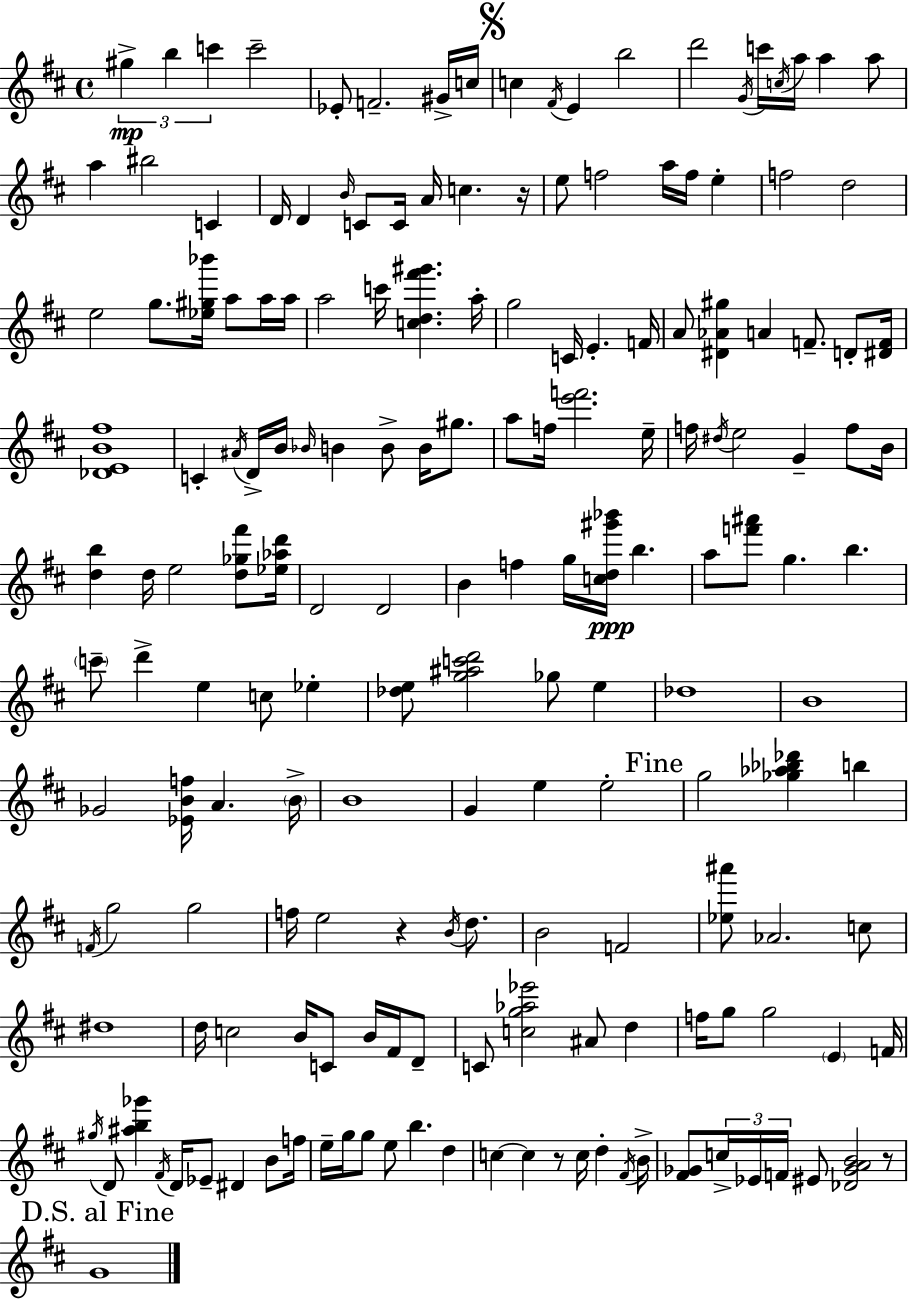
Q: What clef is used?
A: treble